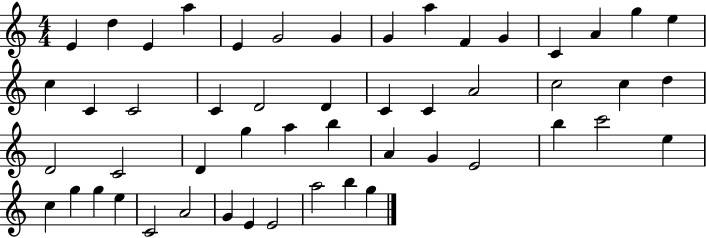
E4/q D5/q E4/q A5/q E4/q G4/h G4/q G4/q A5/q F4/q G4/q C4/q A4/q G5/q E5/q C5/q C4/q C4/h C4/q D4/h D4/q C4/q C4/q A4/h C5/h C5/q D5/q D4/h C4/h D4/q G5/q A5/q B5/q A4/q G4/q E4/h B5/q C6/h E5/q C5/q G5/q G5/q E5/q C4/h A4/h G4/q E4/q E4/h A5/h B5/q G5/q